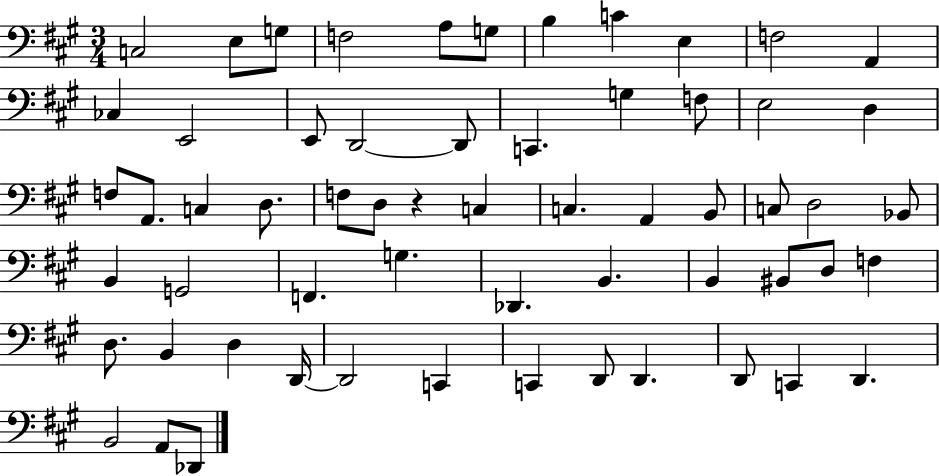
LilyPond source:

{
  \clef bass
  \numericTimeSignature
  \time 3/4
  \key a \major
  c2 e8 g8 | f2 a8 g8 | b4 c'4 e4 | f2 a,4 | \break ces4 e,2 | e,8 d,2~ d,8 | c,4. g4 f8 | e2 d4 | \break f8 a,8. c4 d8. | f8 d8 r4 c4 | c4. a,4 b,8 | c8 d2 bes,8 | \break b,4 g,2 | f,4. g4. | des,4. b,4. | b,4 bis,8 d8 f4 | \break d8. b,4 d4 d,16~ | d,2 c,4 | c,4 d,8 d,4. | d,8 c,4 d,4. | \break b,2 a,8 des,8 | \bar "|."
}